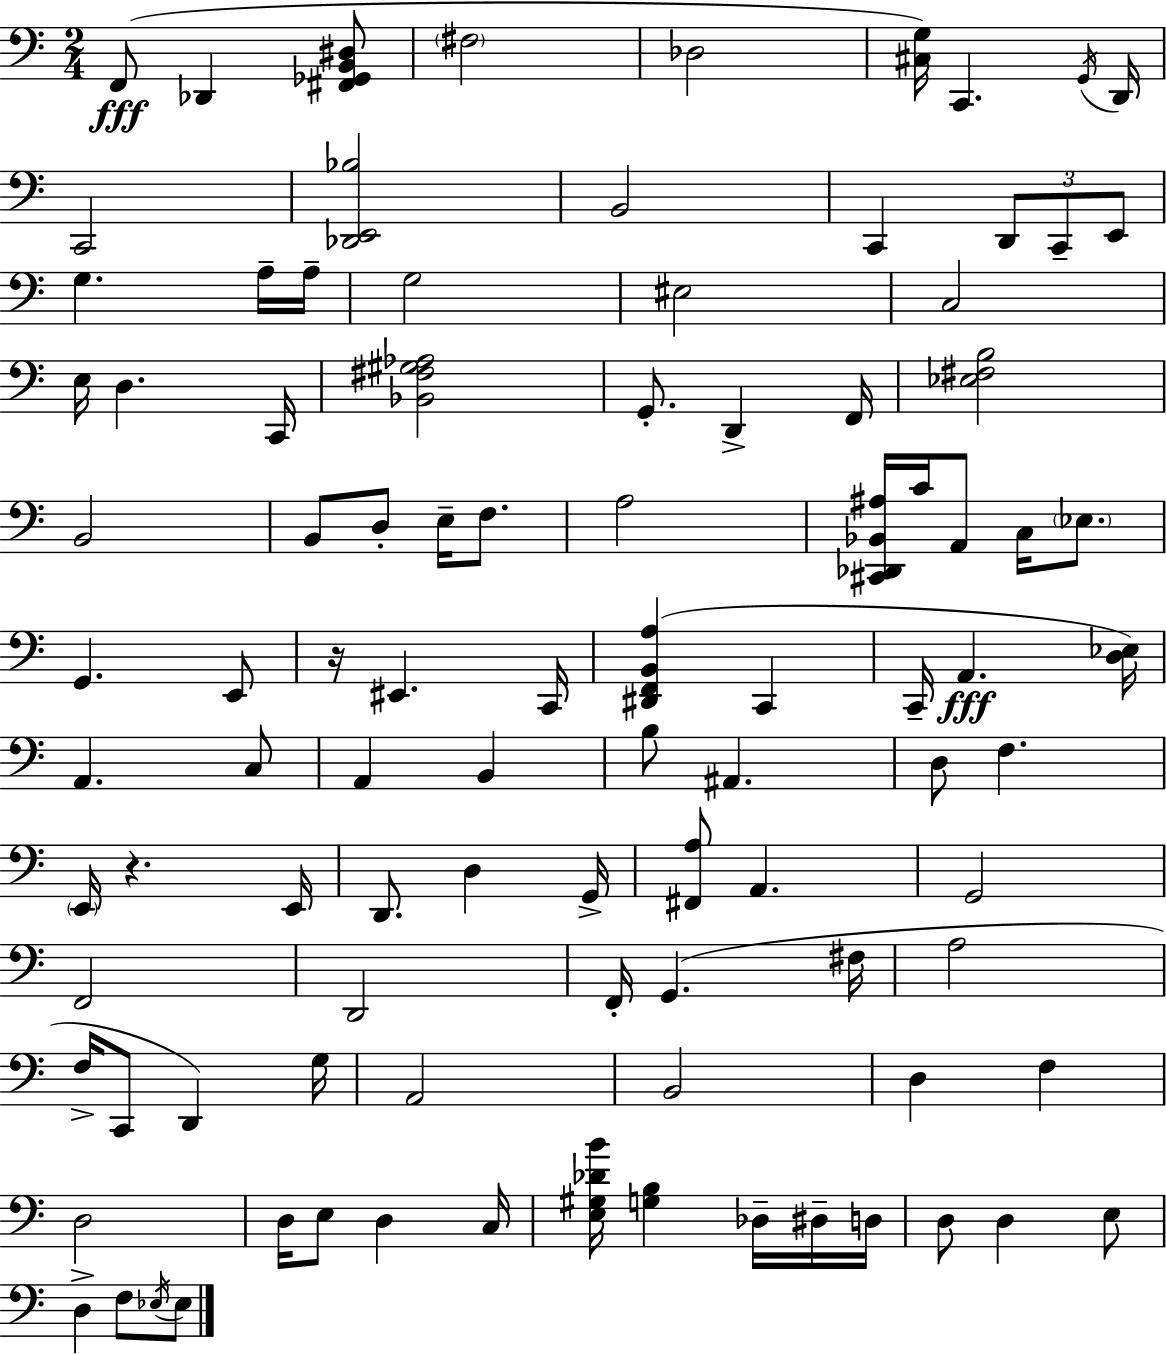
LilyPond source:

{
  \clef bass
  \numericTimeSignature
  \time 2/4
  \key c \major
  f,8(\fff des,4 <fis, ges, b, dis>8 | \parenthesize fis2 | des2 | <cis g>16) c,4. \acciaccatura { g,16 } d,16 | \break c,2 | <des, e, bes>2 | b,2 | c,4 \tuplet 3/2 { d,8 c,8-- e,8 } | \break g4. a16-- a16-- | g2 | eis2 | c2 | \break e16 d4. c,16 | <bes, fis gis aes>2 | g,8.-. d,4-> f,16 | <ees fis b>2 | \break b,2 | b,8 d8-. e16-- f8. | a2 | <cis, des, bes, ais>16 c'16 a,8 c16 \parenthesize ees8. | \break g,4. e,8 | r16 eis,4. c,16 | <dis, f, b, a>4( c,4 | c,16-- a,4.\fff <d ees>16) | \break a,4. c8 | a,4 b,4 | b8 ais,4. | d8 f4. | \break \parenthesize e,16 r4. e,16 | d,8. d4 g,16-> | <fis, a>8 a,4. | g,2 | \break f,2 | d,2 | f,16-. g,4.( fis16 | a2 | \break f16-> c,8 d,4) g16 | a,2 | b,2 | d4 f4 | \break d2 | d16 e8 d4 c16 | <e gis des' b'>16 <g b>4 des16-- dis16-- d16 | d8 d4 e8 | \break d4-> f8 \acciaccatura { ees16 } ees8 | \bar "|."
}